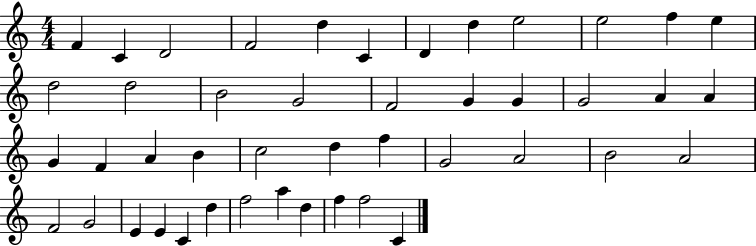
X:1
T:
M:4/4
L:1/8
K:C
F2 C2 D4 | F4 d2 C2 | D2 d2 e4 | e4 f2 e2 |
d4 d4 | B4 G4 | F4 G2 G2 | G4 A2 A2 |
G2 F2 A2 B2 | c4 d2 f2 | G4 A4 | B4 A4 |
F4 G4 | E2 E2 C2 d2 | f4 a2 d2 | f2 f4 C2 |]